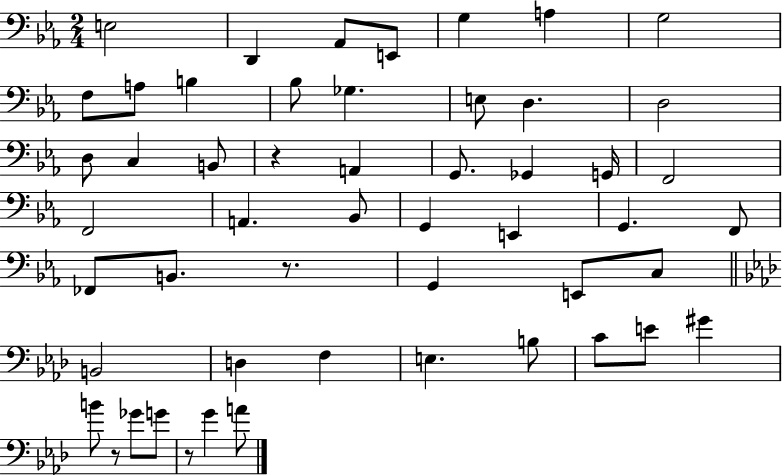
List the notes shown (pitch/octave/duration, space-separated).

E3/h D2/q Ab2/e E2/e G3/q A3/q G3/h F3/e A3/e B3/q Bb3/e Gb3/q. E3/e D3/q. D3/h D3/e C3/q B2/e R/q A2/q G2/e. Gb2/q G2/s F2/h F2/h A2/q. Bb2/e G2/q E2/q G2/q. F2/e Fb2/e B2/e. R/e. G2/q E2/e C3/e B2/h D3/q F3/q E3/q. B3/e C4/e E4/e G#4/q B4/e R/e Gb4/e G4/e R/e G4/q A4/e